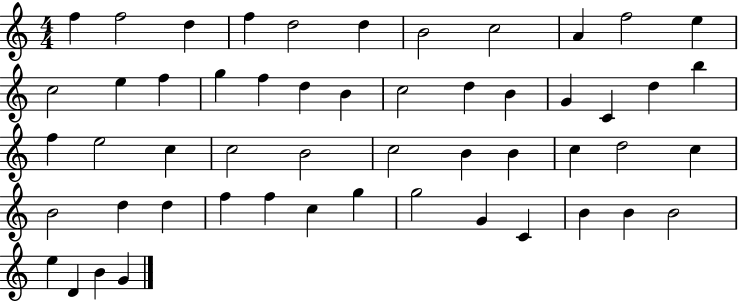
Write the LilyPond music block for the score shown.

{
  \clef treble
  \numericTimeSignature
  \time 4/4
  \key c \major
  f''4 f''2 d''4 | f''4 d''2 d''4 | b'2 c''2 | a'4 f''2 e''4 | \break c''2 e''4 f''4 | g''4 f''4 d''4 b'4 | c''2 d''4 b'4 | g'4 c'4 d''4 b''4 | \break f''4 e''2 c''4 | c''2 b'2 | c''2 b'4 b'4 | c''4 d''2 c''4 | \break b'2 d''4 d''4 | f''4 f''4 c''4 g''4 | g''2 g'4 c'4 | b'4 b'4 b'2 | \break e''4 d'4 b'4 g'4 | \bar "|."
}